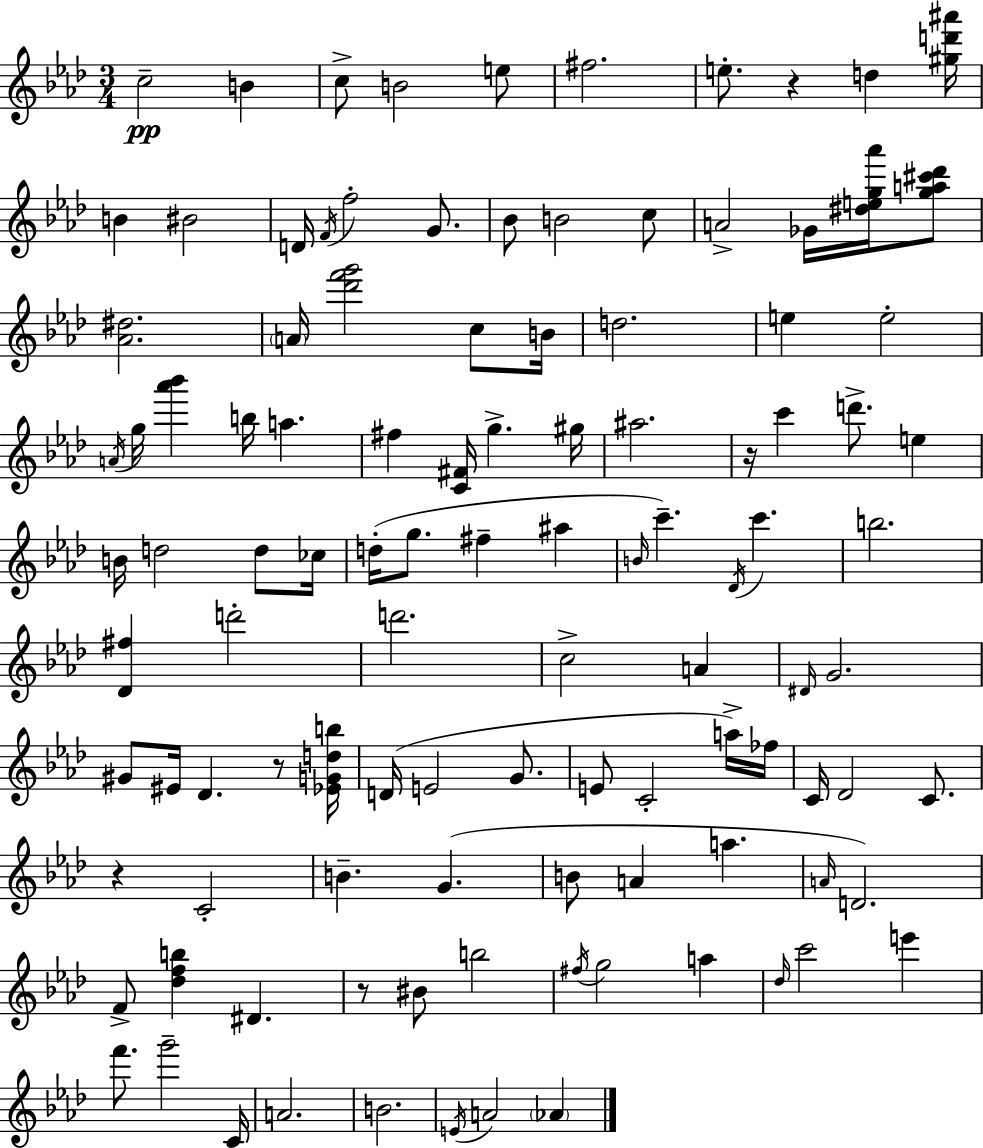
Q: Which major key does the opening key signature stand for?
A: Ab major